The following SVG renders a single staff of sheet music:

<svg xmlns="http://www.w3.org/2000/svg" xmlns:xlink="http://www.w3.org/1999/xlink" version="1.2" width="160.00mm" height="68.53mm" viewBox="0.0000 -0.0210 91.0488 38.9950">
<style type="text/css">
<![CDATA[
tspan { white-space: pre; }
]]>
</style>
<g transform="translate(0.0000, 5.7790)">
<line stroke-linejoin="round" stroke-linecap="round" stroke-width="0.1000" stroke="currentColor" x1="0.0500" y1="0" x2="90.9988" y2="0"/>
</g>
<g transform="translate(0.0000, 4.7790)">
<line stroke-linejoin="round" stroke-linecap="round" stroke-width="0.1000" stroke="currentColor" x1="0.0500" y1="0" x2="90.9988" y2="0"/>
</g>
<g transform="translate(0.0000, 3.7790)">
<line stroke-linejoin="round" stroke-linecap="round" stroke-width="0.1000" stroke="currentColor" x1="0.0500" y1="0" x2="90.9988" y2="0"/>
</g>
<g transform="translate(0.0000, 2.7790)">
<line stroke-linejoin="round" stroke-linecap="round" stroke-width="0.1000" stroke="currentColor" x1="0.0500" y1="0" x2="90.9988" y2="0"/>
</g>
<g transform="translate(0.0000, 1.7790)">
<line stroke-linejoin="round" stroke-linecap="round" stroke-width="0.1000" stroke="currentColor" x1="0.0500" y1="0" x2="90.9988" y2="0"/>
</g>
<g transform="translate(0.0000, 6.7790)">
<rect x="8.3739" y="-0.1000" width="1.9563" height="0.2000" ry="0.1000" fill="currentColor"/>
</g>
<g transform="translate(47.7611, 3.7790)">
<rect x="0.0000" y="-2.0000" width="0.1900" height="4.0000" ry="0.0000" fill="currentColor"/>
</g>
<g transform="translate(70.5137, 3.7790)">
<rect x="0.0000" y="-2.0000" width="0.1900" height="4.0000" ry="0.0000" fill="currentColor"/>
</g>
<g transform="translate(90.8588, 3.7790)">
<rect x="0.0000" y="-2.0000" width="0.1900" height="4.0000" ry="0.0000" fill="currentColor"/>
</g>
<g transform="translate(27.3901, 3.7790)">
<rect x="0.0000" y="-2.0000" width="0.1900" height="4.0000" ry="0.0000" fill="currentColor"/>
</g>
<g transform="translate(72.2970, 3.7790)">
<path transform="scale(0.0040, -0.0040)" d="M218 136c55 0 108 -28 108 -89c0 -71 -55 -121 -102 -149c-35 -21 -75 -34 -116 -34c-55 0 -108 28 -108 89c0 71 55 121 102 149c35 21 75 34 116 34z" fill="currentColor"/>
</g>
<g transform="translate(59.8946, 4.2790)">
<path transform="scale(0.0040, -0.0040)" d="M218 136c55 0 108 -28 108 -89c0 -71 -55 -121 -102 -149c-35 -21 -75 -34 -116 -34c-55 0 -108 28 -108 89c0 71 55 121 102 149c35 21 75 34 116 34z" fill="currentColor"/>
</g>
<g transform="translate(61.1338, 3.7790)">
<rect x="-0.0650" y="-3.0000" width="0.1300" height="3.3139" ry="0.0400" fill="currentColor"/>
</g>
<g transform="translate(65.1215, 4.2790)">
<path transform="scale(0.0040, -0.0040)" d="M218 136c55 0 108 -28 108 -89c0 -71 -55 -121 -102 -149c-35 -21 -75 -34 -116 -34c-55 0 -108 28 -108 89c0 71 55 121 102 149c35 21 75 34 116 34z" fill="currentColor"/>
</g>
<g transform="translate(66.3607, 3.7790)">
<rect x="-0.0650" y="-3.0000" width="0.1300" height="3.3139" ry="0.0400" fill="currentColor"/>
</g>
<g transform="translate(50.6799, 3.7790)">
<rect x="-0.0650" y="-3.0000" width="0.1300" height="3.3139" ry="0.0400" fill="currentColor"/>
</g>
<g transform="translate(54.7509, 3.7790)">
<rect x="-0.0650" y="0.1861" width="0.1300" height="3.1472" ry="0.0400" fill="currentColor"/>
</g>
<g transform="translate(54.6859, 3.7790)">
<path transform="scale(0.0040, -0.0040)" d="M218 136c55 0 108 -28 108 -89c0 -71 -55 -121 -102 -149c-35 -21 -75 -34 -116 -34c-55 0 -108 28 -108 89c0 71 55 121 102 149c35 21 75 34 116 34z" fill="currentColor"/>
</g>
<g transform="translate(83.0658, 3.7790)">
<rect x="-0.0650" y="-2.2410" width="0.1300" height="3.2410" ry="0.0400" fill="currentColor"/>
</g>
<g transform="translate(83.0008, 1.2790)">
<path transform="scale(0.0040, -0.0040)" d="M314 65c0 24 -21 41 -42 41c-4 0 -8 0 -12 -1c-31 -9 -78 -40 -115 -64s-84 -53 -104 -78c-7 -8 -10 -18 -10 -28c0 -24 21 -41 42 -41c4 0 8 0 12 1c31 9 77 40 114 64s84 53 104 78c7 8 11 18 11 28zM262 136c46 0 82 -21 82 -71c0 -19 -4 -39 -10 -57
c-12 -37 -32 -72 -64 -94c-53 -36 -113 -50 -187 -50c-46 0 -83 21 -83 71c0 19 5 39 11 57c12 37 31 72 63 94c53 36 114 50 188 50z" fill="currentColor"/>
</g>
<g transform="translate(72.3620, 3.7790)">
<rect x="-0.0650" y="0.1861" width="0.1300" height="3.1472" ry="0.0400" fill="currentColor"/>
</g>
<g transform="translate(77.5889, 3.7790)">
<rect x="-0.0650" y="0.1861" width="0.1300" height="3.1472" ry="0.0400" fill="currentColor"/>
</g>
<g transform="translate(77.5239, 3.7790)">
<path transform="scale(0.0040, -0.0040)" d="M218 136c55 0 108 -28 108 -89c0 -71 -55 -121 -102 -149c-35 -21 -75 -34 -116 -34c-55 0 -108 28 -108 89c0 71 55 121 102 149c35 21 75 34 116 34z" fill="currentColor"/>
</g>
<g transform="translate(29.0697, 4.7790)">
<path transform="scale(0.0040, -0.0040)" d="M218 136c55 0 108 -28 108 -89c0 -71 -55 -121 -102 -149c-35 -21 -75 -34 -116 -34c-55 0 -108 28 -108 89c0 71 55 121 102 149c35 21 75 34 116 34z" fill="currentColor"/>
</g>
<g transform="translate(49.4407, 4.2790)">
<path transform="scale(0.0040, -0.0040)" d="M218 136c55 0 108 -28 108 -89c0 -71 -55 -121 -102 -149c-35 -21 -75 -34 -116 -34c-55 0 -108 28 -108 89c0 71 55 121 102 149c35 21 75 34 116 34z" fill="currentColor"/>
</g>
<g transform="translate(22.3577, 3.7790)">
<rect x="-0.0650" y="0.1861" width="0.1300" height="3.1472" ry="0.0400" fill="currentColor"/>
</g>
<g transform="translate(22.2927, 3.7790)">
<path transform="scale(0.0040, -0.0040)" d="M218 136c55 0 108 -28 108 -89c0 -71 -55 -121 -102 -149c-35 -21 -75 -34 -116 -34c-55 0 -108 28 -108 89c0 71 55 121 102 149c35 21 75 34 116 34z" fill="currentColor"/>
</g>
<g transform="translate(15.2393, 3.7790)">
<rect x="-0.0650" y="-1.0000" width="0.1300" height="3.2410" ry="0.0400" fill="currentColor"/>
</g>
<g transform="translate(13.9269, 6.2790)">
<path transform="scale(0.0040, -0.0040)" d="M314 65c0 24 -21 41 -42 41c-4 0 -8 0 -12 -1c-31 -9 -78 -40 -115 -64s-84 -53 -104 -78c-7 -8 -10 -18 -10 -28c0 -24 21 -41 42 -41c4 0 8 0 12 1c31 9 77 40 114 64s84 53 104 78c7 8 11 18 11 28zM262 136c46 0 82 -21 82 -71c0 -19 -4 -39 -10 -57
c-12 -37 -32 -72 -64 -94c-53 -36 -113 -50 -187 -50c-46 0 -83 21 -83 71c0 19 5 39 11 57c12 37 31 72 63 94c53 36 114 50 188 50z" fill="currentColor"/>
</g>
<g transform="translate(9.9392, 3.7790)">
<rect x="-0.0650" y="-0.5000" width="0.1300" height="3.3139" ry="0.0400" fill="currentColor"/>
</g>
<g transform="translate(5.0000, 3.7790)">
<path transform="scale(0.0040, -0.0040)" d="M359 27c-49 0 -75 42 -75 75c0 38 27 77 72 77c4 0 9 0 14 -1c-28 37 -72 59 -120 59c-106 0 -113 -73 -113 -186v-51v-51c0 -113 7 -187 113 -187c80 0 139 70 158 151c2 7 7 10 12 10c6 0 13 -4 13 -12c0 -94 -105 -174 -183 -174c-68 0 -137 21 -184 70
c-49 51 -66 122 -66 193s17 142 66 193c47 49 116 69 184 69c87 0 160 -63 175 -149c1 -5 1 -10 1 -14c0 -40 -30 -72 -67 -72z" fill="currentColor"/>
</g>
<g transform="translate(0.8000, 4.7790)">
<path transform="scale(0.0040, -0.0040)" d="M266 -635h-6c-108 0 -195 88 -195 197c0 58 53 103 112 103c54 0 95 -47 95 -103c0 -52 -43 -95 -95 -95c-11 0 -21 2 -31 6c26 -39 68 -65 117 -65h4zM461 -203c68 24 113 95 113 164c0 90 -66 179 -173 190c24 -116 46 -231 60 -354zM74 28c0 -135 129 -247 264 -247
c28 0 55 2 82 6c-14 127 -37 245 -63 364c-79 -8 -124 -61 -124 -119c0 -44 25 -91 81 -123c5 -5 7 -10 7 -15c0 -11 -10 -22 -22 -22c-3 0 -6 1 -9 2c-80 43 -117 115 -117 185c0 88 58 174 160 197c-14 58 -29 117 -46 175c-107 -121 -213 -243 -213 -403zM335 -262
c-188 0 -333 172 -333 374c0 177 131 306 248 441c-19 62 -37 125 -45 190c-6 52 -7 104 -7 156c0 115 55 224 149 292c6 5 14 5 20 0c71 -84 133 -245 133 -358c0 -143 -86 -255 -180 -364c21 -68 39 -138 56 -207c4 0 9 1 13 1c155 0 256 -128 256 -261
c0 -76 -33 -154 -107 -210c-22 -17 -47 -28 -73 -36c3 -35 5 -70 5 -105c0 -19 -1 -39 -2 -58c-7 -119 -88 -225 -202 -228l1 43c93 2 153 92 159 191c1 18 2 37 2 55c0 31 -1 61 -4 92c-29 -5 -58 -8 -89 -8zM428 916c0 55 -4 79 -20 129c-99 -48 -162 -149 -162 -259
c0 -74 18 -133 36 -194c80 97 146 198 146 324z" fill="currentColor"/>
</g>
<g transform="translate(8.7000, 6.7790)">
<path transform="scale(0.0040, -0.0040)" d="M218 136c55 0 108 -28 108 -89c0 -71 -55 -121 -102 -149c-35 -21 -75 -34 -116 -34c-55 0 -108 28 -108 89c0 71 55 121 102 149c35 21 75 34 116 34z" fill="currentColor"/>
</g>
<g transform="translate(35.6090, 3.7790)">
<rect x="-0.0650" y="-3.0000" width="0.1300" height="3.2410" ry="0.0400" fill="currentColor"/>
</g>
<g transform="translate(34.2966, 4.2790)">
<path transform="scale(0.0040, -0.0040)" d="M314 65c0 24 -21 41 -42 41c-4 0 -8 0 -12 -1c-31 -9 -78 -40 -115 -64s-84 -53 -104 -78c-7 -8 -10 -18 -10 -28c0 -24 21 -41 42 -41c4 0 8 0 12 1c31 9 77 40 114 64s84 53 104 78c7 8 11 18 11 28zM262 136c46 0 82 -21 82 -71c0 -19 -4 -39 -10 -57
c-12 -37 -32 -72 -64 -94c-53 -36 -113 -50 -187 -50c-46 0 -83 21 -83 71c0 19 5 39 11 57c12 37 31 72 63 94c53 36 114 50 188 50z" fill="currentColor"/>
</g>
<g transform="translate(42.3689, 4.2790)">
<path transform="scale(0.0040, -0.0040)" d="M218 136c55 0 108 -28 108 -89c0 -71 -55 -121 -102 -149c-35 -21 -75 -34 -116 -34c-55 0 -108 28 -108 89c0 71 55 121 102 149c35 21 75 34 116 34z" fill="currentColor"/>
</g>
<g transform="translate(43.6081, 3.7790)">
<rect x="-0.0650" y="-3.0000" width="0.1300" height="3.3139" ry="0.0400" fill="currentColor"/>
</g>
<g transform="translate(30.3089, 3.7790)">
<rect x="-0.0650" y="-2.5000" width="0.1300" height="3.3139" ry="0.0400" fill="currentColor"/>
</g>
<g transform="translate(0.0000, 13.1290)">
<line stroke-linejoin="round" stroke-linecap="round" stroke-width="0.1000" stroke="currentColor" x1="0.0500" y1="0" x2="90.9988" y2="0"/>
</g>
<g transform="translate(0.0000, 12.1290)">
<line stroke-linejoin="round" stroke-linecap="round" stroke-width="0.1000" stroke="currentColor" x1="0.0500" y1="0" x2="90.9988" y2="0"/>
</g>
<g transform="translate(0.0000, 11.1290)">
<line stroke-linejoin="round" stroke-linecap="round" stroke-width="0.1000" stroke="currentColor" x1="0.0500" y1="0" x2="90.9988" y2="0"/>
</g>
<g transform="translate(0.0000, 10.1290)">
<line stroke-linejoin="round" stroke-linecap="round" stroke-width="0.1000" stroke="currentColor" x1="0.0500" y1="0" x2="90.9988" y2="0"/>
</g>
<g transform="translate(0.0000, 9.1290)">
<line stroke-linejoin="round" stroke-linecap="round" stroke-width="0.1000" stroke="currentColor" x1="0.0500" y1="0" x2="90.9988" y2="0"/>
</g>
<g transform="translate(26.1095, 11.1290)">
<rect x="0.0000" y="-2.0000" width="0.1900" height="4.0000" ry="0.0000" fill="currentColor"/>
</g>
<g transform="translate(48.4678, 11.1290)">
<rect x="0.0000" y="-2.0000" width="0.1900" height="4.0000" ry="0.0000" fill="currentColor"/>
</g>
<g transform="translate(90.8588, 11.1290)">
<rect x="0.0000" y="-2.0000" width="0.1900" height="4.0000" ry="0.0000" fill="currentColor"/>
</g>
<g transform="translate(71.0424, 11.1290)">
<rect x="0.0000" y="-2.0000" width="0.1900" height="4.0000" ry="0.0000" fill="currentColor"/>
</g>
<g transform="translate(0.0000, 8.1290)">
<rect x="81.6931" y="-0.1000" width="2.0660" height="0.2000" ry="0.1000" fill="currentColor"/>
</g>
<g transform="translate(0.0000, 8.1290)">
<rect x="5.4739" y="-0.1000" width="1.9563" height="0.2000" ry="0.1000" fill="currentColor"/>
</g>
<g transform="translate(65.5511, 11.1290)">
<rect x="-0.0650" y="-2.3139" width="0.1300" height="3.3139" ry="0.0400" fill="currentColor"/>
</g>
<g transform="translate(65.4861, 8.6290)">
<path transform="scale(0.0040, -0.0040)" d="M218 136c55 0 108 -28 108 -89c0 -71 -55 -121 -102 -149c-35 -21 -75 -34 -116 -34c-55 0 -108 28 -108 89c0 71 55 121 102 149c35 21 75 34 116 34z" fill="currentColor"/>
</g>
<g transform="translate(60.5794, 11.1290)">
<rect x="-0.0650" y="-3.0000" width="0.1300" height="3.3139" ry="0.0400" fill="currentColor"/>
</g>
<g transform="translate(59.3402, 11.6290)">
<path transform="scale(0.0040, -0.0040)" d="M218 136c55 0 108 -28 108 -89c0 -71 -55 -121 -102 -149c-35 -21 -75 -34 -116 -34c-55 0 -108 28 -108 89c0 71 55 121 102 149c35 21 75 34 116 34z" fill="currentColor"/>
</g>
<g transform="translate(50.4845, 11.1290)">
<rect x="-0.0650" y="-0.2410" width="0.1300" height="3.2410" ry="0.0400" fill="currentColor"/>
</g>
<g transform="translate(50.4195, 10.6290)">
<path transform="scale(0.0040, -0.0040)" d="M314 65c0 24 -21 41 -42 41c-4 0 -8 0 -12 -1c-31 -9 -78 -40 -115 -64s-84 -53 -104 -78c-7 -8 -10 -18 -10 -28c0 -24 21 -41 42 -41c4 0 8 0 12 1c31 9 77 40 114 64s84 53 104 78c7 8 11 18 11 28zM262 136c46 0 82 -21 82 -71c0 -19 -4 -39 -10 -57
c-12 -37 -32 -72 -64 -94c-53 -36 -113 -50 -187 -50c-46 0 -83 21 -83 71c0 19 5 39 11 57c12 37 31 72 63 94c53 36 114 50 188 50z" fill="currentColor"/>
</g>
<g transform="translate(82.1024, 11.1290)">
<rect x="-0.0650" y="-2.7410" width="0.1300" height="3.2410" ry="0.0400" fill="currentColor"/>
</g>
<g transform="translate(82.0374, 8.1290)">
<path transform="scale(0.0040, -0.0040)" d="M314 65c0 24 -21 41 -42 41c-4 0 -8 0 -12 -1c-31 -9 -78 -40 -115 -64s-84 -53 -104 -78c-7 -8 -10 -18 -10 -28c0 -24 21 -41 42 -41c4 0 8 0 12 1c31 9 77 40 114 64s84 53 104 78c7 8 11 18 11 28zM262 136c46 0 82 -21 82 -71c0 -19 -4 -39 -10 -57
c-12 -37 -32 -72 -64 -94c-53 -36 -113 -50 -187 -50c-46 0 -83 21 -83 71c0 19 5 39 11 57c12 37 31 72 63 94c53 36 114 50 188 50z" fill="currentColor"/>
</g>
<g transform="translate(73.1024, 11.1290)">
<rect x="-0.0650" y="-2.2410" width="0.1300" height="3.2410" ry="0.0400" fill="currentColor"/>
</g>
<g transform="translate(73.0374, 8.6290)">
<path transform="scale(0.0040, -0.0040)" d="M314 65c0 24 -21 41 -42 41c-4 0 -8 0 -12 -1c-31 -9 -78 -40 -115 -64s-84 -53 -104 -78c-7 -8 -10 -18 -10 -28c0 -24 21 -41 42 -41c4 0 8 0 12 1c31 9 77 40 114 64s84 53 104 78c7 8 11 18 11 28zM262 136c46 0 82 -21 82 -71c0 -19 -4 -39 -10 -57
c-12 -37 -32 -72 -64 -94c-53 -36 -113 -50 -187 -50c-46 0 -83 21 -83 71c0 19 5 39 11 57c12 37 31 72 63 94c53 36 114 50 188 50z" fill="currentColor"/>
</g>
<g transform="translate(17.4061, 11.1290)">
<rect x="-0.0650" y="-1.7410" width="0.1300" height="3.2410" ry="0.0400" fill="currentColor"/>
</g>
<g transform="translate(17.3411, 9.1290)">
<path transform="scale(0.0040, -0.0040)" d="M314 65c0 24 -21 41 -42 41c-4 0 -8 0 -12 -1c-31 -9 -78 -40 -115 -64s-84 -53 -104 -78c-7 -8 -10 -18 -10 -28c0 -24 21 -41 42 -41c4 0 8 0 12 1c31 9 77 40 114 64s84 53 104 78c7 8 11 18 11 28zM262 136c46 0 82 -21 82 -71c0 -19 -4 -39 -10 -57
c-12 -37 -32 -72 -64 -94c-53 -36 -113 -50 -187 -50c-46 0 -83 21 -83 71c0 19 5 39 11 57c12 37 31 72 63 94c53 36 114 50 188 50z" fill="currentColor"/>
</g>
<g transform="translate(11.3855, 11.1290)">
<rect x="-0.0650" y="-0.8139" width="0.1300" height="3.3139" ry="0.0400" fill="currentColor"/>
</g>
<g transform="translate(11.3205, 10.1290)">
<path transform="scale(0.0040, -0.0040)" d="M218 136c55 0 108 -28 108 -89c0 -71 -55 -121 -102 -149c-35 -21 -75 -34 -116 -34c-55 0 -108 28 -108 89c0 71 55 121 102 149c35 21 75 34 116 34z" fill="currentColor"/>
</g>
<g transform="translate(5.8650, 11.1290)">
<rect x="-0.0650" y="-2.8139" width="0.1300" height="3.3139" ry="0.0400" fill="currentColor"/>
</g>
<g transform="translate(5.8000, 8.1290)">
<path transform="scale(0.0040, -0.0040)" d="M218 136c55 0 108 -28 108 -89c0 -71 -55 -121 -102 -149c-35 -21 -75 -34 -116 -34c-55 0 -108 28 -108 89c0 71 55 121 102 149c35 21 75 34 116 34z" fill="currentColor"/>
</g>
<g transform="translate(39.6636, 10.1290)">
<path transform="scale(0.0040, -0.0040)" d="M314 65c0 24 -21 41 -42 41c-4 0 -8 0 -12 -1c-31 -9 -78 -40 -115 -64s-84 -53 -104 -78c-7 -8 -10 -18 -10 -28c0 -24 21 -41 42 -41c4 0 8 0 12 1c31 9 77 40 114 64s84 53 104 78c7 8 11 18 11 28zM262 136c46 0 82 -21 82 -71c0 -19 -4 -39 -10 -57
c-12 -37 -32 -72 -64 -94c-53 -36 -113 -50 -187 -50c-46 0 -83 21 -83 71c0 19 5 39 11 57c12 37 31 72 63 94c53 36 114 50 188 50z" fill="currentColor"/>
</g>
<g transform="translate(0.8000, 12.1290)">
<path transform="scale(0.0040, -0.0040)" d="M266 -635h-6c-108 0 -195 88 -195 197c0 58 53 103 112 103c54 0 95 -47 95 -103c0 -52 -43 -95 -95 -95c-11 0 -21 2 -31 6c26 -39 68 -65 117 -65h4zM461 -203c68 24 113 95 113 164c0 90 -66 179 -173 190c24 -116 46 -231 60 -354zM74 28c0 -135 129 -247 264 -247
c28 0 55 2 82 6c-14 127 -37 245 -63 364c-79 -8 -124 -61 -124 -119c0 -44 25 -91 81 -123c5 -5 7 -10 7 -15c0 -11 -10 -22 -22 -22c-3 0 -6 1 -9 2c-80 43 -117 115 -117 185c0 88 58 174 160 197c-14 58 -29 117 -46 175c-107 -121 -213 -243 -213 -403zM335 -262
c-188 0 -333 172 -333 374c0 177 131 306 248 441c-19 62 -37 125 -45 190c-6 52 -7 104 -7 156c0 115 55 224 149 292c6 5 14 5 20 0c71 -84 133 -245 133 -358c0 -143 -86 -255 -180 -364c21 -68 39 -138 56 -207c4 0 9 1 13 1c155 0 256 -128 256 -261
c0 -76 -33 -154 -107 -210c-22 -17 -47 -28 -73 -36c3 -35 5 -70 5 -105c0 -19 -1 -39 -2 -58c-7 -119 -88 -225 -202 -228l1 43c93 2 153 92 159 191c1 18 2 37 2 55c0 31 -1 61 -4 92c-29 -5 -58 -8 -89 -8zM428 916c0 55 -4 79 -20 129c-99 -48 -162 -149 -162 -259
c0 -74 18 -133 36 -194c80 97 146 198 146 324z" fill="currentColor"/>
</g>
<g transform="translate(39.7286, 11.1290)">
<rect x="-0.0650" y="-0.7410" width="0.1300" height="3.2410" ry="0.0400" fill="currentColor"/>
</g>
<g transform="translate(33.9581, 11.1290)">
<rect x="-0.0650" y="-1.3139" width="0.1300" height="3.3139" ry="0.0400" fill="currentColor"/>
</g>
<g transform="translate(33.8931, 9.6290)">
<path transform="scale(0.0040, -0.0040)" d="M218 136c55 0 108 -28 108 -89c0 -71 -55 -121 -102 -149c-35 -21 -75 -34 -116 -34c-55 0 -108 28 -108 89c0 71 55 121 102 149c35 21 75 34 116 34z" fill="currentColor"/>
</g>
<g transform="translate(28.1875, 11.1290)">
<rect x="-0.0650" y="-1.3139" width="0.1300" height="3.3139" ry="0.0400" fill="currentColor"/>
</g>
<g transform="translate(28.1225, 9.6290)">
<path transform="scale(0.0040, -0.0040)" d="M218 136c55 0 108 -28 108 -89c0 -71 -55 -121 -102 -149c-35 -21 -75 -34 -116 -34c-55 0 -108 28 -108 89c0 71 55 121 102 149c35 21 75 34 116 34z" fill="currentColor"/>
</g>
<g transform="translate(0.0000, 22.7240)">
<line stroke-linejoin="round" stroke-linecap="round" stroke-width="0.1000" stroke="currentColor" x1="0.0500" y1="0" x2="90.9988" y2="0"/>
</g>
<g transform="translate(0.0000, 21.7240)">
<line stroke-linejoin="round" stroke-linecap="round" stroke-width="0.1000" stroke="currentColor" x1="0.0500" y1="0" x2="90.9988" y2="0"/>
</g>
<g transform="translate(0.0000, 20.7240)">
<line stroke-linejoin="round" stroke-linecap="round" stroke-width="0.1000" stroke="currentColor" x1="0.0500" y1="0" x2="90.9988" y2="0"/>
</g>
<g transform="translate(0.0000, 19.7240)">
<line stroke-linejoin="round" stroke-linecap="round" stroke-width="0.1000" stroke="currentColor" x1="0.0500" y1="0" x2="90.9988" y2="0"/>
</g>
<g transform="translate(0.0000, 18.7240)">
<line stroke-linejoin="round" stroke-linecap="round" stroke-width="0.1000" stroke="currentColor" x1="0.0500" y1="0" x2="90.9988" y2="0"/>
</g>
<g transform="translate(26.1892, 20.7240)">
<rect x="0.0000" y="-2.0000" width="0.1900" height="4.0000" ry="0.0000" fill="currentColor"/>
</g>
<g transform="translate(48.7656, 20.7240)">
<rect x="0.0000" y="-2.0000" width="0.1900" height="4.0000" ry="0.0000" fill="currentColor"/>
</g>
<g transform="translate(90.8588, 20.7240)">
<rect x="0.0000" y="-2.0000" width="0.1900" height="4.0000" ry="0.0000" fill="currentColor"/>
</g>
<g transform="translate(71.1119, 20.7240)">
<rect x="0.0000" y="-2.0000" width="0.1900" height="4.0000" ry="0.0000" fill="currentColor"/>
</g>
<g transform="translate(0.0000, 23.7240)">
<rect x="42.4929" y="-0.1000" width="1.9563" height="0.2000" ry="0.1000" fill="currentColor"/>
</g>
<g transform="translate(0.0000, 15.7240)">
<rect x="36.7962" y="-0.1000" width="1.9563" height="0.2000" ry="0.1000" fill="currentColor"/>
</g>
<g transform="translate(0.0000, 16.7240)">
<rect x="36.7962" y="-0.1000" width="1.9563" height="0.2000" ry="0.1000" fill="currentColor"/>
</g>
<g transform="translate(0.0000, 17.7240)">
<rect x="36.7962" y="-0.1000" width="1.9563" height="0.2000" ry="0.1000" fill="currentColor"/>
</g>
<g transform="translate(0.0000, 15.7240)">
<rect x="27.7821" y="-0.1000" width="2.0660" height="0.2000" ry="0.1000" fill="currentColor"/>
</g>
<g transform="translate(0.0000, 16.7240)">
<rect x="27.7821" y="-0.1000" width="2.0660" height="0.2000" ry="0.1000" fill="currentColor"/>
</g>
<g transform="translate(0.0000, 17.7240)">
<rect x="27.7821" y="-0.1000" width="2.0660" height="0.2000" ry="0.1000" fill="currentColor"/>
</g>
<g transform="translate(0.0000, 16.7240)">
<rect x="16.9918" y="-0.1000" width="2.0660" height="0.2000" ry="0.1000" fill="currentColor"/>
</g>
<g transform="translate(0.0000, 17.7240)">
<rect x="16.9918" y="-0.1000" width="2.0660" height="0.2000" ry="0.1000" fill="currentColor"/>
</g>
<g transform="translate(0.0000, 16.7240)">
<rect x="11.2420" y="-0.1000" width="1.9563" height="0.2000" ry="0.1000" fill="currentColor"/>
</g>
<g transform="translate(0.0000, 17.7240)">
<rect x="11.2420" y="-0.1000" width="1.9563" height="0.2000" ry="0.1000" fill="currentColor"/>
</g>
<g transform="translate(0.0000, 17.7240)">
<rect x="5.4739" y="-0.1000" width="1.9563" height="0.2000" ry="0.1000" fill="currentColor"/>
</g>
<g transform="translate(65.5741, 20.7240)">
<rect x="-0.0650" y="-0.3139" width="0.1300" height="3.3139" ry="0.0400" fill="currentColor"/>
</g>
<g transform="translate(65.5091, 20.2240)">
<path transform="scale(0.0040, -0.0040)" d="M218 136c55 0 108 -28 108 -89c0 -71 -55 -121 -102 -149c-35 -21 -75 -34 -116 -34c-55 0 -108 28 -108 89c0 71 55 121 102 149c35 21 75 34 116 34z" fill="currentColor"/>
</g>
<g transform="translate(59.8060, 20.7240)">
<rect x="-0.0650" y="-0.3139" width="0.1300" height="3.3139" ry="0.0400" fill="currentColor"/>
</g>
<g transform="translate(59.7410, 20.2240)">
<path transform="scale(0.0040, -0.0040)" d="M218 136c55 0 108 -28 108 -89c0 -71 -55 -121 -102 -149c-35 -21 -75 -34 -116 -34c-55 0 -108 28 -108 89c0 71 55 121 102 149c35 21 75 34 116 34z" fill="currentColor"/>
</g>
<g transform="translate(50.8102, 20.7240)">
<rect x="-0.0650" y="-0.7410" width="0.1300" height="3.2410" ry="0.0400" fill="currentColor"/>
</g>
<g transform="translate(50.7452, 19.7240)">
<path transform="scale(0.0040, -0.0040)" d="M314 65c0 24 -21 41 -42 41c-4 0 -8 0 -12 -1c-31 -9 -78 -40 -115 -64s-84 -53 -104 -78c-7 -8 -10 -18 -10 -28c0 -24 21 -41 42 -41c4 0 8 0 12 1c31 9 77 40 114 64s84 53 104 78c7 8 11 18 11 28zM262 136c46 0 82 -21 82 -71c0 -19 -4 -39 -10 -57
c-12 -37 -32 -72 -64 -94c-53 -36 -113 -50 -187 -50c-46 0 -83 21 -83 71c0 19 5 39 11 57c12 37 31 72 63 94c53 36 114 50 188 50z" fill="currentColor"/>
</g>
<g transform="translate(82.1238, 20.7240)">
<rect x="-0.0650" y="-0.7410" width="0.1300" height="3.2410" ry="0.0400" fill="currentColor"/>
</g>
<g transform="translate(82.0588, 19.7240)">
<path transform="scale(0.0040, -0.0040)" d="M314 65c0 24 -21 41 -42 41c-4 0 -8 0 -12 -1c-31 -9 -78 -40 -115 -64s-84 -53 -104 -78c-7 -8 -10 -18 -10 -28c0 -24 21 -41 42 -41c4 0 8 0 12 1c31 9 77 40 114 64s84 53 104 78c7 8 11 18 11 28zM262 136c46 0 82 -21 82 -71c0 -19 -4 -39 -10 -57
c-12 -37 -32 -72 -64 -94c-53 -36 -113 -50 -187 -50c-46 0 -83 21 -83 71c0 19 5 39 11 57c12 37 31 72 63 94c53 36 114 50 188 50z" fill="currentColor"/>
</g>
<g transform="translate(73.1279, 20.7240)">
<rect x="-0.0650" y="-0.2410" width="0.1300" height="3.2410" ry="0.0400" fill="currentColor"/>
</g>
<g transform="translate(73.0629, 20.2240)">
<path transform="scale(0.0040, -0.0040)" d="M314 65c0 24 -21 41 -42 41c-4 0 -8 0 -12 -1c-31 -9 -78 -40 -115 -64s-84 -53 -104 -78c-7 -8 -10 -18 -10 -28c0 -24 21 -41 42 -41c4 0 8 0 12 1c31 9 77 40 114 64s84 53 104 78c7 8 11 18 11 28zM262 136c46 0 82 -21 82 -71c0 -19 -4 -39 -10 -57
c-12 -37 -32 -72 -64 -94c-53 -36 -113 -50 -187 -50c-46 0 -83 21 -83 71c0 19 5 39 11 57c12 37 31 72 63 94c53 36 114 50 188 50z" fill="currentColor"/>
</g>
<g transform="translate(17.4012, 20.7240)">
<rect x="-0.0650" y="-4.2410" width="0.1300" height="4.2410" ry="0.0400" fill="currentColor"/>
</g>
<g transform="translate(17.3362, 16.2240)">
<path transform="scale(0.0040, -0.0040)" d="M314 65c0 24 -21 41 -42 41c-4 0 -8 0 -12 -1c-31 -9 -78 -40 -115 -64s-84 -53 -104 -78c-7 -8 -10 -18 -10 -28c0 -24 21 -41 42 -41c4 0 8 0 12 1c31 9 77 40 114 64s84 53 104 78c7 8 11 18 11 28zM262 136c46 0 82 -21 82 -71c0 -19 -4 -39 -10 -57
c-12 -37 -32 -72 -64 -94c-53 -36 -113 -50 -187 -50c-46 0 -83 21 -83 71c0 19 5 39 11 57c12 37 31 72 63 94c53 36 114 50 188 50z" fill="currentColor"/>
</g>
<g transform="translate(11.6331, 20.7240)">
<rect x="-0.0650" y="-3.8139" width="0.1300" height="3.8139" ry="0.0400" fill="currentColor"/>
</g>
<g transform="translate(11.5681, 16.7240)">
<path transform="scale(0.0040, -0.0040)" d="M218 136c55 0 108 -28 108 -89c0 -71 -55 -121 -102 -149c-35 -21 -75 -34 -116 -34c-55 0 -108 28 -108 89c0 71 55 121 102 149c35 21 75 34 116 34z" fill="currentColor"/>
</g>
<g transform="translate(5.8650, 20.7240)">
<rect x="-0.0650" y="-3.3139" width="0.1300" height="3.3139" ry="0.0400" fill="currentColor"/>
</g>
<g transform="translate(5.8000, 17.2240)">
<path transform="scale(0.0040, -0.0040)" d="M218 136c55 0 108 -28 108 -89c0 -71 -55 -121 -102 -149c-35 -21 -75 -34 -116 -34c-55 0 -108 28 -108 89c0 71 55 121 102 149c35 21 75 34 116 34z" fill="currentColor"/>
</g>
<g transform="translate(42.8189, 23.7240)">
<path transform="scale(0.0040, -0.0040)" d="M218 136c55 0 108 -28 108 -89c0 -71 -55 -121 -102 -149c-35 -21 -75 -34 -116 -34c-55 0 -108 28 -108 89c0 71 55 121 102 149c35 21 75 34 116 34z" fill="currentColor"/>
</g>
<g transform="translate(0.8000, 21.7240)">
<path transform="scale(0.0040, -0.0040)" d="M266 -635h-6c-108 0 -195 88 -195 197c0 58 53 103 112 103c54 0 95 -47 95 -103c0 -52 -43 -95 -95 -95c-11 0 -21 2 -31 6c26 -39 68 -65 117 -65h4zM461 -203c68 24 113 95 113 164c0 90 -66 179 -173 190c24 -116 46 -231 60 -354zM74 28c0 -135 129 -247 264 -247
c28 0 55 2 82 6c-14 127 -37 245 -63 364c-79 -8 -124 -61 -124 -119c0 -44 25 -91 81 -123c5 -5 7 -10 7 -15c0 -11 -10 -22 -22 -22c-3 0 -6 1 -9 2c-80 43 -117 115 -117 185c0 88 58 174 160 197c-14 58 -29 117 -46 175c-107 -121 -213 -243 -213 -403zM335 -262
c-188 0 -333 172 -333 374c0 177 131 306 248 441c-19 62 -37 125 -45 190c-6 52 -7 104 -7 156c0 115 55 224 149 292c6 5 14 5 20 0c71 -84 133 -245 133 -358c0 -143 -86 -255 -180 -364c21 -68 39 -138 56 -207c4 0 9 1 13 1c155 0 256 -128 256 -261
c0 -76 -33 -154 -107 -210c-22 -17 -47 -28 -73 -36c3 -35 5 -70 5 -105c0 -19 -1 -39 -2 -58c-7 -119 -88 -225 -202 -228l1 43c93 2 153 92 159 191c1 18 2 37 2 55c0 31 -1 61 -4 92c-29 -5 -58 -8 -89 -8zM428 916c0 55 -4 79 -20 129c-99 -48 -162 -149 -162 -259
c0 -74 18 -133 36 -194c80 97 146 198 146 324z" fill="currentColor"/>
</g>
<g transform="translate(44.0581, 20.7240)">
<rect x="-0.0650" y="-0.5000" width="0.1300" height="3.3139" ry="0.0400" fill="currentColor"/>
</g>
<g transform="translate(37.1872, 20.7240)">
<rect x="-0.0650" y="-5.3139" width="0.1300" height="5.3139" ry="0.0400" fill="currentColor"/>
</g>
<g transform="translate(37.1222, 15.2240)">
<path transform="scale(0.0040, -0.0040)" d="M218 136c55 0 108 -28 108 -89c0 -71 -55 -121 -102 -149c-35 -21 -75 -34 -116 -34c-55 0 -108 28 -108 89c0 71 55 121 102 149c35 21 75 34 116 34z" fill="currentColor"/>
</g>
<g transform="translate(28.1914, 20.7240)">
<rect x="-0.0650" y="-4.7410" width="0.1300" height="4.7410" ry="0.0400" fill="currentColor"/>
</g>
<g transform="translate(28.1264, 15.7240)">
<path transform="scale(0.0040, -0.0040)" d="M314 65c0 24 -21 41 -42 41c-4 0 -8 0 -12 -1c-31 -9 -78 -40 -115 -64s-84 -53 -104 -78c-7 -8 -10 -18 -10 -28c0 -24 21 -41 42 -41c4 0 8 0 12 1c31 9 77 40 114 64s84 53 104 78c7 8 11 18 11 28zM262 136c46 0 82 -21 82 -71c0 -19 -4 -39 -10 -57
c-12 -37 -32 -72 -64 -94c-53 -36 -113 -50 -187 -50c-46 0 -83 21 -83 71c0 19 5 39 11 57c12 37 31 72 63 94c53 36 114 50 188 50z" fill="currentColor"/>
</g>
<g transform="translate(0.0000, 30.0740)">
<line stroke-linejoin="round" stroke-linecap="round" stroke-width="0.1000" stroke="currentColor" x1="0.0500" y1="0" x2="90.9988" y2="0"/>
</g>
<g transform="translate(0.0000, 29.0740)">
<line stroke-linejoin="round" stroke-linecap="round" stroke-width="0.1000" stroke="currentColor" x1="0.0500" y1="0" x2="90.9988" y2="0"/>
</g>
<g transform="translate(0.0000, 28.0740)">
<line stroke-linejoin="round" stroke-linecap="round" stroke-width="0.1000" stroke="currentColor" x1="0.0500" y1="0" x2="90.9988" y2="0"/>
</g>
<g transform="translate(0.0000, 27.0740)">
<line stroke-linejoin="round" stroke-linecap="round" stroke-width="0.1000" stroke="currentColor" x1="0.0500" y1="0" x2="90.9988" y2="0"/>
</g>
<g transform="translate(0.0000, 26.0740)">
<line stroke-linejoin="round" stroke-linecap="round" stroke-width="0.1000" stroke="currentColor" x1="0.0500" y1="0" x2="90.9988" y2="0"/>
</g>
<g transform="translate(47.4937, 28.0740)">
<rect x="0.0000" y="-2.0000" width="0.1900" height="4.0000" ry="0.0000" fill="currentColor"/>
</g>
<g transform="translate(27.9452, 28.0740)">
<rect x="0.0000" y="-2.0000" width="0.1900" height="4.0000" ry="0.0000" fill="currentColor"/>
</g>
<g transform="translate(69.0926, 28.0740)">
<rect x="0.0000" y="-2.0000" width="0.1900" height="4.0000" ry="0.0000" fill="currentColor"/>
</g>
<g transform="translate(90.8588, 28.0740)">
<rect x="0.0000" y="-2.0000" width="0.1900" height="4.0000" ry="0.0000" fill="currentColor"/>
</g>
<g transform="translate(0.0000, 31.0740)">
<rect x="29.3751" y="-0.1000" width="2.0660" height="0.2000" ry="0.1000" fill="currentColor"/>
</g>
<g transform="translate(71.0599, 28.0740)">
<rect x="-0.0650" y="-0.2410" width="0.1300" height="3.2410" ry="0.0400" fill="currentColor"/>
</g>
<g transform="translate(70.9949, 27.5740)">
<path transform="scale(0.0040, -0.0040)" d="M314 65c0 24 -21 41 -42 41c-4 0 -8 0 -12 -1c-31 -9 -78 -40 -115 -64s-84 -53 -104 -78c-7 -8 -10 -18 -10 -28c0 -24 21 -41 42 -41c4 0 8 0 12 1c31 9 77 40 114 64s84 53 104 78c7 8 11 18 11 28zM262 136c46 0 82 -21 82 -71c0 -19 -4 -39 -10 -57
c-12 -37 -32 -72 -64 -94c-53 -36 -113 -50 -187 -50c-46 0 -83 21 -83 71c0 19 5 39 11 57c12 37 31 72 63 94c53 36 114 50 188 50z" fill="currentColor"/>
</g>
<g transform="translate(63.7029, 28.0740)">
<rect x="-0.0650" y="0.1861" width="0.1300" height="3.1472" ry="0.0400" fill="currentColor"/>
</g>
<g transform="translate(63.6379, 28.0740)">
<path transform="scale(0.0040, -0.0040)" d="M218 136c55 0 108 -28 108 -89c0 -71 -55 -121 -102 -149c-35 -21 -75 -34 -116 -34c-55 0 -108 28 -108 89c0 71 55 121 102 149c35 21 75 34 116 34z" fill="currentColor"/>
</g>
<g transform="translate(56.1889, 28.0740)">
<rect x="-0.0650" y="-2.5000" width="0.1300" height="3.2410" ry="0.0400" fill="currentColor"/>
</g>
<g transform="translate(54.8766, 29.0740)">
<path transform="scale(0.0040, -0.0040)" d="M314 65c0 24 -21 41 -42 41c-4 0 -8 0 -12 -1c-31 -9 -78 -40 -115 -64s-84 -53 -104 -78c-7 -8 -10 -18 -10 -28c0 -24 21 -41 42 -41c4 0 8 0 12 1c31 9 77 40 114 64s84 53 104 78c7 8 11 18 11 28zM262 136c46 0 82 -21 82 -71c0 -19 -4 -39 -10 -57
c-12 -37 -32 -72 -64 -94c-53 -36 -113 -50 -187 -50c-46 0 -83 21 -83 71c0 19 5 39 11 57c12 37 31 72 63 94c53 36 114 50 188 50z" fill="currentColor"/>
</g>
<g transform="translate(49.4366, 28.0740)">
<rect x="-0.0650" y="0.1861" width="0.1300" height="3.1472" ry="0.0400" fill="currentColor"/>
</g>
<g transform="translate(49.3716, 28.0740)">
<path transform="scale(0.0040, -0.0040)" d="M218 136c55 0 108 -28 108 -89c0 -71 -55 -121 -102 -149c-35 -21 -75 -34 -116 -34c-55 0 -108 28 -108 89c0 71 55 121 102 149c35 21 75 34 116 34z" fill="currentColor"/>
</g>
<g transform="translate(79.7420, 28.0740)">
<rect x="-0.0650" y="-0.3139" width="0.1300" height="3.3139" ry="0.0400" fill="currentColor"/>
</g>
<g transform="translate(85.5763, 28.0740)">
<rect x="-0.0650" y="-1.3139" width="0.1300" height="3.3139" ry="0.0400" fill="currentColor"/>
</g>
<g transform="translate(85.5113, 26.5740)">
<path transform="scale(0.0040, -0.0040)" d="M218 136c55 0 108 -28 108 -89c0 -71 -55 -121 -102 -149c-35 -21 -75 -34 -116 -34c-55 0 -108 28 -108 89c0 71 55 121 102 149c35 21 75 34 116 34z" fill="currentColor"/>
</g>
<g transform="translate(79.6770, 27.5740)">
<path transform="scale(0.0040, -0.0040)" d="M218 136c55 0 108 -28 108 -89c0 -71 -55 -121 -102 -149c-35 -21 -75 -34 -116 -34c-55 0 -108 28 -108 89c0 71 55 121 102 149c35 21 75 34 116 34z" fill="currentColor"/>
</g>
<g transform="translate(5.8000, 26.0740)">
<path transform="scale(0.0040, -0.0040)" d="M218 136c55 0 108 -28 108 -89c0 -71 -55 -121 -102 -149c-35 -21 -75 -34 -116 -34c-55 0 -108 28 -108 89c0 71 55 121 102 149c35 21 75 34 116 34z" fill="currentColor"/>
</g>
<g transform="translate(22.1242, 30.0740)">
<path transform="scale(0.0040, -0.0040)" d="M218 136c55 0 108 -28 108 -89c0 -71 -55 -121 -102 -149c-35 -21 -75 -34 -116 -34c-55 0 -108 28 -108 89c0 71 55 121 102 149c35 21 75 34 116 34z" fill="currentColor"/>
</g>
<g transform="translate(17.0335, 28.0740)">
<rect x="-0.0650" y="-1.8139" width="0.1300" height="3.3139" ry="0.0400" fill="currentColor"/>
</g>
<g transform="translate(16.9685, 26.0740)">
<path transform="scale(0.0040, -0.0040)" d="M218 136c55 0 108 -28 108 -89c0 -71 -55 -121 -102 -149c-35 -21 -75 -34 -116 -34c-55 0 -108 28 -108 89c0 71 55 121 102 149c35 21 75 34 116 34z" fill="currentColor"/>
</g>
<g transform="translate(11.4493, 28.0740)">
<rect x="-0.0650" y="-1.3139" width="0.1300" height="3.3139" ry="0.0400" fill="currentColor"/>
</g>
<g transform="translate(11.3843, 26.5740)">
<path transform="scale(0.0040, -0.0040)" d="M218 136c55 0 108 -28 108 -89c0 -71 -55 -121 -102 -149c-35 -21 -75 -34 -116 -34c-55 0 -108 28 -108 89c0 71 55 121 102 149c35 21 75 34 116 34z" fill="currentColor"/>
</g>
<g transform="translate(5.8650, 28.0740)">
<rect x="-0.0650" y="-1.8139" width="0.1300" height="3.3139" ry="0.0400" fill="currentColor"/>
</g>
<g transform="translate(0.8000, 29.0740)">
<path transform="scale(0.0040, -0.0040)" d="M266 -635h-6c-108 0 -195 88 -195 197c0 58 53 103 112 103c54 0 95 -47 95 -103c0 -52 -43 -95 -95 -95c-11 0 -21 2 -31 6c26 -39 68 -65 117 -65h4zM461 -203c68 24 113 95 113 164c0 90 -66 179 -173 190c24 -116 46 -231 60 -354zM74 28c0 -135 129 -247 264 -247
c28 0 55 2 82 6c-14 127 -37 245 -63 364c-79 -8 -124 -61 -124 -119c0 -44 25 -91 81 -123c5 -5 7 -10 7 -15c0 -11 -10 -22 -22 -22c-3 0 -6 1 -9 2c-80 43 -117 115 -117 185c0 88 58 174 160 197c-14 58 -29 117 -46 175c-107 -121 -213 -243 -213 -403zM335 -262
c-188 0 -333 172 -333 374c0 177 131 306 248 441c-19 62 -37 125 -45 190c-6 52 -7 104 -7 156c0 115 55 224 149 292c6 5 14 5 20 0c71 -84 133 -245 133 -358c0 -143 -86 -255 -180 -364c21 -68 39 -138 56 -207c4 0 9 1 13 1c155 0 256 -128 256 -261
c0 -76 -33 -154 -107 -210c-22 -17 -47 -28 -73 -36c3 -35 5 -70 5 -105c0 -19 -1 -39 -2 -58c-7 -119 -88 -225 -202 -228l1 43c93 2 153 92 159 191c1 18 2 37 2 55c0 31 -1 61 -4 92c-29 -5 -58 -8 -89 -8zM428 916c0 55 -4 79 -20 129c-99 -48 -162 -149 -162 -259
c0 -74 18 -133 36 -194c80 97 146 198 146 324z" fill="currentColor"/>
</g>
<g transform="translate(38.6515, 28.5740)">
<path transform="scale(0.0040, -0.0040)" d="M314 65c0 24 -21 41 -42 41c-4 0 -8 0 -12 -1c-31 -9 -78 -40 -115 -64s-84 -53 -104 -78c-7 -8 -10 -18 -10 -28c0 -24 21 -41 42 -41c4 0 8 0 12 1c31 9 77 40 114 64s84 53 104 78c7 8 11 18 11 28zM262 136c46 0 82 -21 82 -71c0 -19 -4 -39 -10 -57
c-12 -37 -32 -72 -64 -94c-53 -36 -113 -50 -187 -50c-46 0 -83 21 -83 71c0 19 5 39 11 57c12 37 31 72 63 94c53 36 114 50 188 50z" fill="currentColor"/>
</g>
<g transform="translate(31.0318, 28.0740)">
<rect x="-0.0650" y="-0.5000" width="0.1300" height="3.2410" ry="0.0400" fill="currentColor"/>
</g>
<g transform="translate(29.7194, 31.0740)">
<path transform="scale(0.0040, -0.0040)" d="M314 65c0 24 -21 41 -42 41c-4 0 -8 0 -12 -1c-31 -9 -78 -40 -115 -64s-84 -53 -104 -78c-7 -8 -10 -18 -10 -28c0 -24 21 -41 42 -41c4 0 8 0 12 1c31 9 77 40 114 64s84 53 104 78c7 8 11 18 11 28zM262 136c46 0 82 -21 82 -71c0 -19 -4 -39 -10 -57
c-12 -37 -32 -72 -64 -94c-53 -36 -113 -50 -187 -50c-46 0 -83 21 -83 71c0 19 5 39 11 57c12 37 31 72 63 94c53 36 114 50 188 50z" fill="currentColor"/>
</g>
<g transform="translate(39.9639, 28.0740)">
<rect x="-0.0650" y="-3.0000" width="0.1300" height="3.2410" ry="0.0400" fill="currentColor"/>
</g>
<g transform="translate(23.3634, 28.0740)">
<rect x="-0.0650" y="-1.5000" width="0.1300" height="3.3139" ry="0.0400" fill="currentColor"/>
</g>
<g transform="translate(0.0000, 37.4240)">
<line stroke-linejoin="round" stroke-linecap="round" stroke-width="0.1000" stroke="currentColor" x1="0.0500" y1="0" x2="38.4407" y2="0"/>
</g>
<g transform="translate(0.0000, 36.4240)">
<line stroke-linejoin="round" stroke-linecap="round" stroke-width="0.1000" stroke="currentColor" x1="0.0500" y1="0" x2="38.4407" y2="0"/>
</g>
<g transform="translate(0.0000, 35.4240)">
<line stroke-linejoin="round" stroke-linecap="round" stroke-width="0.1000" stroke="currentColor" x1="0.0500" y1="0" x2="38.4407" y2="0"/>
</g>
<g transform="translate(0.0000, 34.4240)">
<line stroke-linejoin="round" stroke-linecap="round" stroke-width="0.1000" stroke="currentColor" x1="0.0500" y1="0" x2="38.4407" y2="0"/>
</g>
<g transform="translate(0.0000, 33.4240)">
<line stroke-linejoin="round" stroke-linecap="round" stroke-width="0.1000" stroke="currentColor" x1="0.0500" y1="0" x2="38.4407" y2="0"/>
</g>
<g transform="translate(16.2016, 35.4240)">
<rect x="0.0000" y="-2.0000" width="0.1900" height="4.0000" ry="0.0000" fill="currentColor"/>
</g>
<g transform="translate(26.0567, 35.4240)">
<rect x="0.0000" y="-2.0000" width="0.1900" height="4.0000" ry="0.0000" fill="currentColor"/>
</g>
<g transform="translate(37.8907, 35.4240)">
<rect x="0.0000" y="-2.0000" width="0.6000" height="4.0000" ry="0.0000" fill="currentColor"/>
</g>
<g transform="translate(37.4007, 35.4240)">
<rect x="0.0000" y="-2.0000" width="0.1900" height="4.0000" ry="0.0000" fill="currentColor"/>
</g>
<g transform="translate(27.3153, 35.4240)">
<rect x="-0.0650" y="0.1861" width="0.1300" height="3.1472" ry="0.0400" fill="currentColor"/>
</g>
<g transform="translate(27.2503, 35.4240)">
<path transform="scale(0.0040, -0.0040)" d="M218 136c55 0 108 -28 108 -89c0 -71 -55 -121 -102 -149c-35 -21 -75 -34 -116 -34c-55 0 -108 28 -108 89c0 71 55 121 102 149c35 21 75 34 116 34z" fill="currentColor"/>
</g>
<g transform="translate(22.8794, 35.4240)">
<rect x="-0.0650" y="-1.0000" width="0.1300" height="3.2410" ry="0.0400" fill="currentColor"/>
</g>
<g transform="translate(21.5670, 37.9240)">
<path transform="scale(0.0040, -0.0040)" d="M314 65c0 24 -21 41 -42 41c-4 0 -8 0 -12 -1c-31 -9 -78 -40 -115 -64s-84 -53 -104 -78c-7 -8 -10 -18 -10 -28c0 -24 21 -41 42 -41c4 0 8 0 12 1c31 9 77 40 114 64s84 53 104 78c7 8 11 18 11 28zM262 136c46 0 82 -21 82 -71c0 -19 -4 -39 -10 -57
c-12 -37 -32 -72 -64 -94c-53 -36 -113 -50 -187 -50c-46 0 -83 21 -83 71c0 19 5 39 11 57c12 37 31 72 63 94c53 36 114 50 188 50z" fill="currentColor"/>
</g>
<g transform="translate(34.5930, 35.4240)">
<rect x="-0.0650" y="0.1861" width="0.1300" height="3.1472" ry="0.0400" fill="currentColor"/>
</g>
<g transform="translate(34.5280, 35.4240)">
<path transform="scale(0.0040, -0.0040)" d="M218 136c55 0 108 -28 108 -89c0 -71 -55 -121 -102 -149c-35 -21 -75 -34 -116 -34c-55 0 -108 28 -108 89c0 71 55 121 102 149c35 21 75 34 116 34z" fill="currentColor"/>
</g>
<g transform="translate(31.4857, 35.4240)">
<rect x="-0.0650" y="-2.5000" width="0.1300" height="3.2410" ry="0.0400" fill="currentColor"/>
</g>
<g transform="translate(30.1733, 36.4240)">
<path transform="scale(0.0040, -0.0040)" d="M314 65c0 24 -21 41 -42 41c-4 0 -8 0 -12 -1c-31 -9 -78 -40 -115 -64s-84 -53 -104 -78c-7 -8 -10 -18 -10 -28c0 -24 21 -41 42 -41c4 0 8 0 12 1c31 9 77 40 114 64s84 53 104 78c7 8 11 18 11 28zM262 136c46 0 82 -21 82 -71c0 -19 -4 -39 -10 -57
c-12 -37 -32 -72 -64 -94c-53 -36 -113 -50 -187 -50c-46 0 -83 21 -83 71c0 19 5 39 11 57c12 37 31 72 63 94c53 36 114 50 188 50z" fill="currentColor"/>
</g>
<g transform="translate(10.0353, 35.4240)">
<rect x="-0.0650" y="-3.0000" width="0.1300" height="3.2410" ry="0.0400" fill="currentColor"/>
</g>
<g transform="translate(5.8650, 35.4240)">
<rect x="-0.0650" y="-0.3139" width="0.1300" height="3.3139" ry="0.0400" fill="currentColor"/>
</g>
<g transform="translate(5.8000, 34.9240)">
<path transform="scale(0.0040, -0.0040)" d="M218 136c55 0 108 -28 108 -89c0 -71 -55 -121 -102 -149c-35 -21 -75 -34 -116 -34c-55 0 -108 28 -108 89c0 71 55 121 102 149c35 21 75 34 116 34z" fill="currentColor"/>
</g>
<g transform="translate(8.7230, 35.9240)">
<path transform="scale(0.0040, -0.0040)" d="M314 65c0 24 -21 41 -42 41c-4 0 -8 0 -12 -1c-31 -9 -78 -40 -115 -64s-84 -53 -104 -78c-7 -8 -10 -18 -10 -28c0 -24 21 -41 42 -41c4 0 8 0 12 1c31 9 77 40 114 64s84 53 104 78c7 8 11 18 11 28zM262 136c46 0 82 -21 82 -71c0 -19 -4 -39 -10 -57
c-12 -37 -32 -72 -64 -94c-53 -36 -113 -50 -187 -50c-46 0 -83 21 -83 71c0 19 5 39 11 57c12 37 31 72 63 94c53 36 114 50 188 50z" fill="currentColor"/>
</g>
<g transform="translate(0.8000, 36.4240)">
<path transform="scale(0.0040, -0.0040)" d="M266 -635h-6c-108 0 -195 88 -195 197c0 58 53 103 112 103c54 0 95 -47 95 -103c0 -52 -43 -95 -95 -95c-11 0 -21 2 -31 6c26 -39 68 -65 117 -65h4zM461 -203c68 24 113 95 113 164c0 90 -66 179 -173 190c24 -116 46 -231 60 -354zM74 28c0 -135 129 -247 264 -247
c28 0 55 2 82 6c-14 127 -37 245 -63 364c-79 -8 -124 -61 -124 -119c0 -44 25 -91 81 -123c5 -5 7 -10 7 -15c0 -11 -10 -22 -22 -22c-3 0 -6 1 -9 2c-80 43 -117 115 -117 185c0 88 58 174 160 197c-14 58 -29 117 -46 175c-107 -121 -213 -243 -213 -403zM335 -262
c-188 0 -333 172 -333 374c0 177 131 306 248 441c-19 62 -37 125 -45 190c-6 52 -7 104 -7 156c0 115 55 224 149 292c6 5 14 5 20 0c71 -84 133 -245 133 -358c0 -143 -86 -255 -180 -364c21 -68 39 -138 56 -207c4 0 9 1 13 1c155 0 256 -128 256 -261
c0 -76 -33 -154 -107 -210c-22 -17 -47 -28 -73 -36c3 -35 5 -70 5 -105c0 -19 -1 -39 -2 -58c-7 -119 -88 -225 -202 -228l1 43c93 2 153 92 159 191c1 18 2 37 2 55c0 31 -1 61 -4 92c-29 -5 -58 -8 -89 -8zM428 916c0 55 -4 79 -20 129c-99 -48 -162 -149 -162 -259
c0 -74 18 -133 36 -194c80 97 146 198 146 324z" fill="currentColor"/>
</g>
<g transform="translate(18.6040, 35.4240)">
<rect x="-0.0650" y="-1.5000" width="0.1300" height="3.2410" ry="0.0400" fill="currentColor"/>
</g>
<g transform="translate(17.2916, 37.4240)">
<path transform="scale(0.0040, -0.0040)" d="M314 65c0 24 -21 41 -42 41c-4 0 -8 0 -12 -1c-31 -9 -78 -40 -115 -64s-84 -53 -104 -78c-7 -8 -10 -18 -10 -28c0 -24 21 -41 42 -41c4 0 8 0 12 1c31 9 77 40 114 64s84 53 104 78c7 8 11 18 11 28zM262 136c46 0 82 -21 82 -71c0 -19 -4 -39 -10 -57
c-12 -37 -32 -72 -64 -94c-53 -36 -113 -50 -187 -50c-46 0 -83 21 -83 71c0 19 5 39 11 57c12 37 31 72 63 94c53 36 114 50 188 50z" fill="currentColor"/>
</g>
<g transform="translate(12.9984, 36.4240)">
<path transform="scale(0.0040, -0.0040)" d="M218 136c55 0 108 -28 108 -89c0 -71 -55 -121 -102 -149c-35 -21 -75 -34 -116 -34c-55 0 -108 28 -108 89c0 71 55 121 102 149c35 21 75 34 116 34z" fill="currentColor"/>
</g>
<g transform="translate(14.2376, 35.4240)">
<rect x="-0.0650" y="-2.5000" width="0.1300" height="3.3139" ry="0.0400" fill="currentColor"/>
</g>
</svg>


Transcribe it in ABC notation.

X:1
T:
M:C
L:1/8
K:C
C2 D4 B2 | G2 A4 A2 | A2 B2 A2 A2 | B2 B2 g4 |
a2 d2 f4 | e2 e2 d4 | c4 A2 g2 | g4 a4 |
b2 c'2 d'4 | e'4 f'2 C2 | d4 c2 c2 | c4 d4 |
f2 e2 f2 E2 | C4 A4 | B2 G4 B2 | c4 c2 e2 |
c2 A4 G2 | E4 D4 | B2 G4 B2 |]